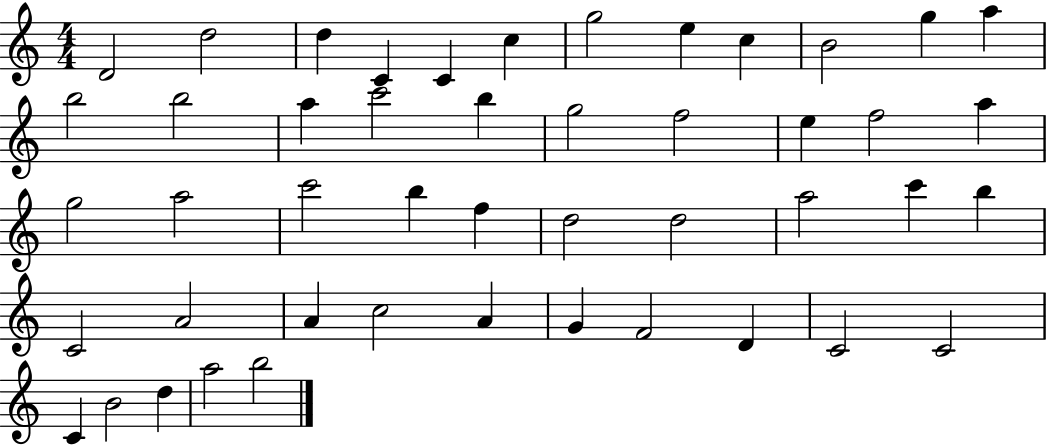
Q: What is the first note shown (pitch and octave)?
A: D4